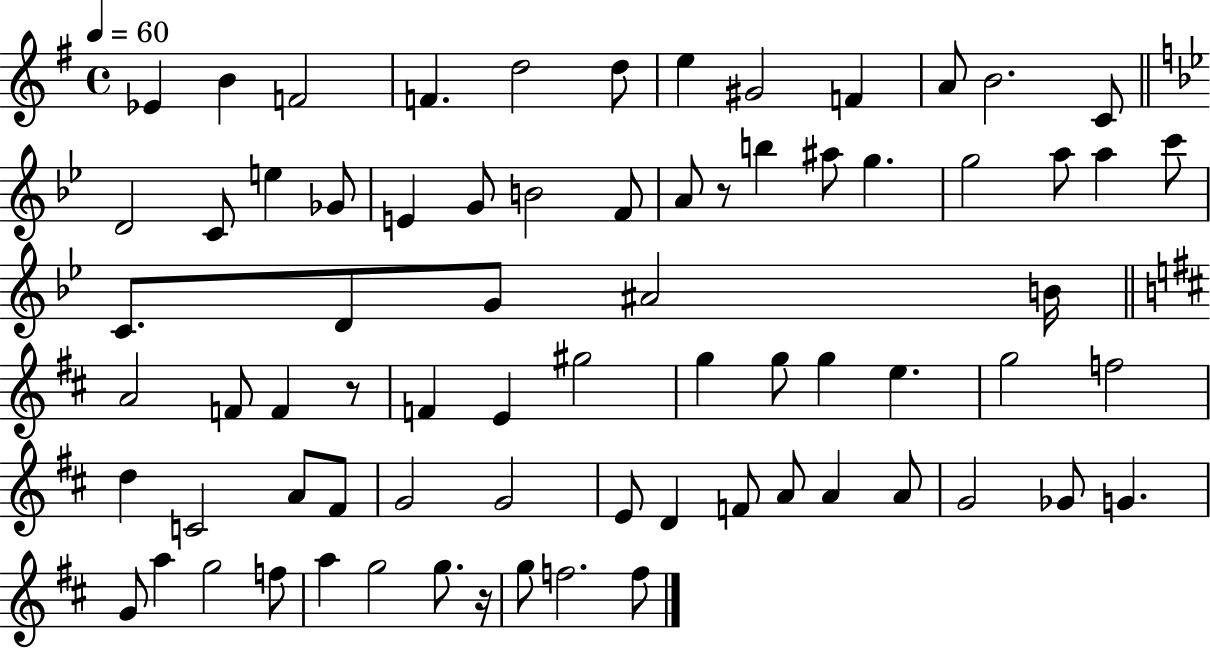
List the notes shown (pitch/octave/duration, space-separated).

Eb4/q B4/q F4/h F4/q. D5/h D5/e E5/q G#4/h F4/q A4/e B4/h. C4/e D4/h C4/e E5/q Gb4/e E4/q G4/e B4/h F4/e A4/e R/e B5/q A#5/e G5/q. G5/h A5/e A5/q C6/e C4/e. D4/e G4/e A#4/h B4/s A4/h F4/e F4/q R/e F4/q E4/q G#5/h G5/q G5/e G5/q E5/q. G5/h F5/h D5/q C4/h A4/e F#4/e G4/h G4/h E4/e D4/q F4/e A4/e A4/q A4/e G4/h Gb4/e G4/q. G4/e A5/q G5/h F5/e A5/q G5/h G5/e. R/s G5/e F5/h. F5/e